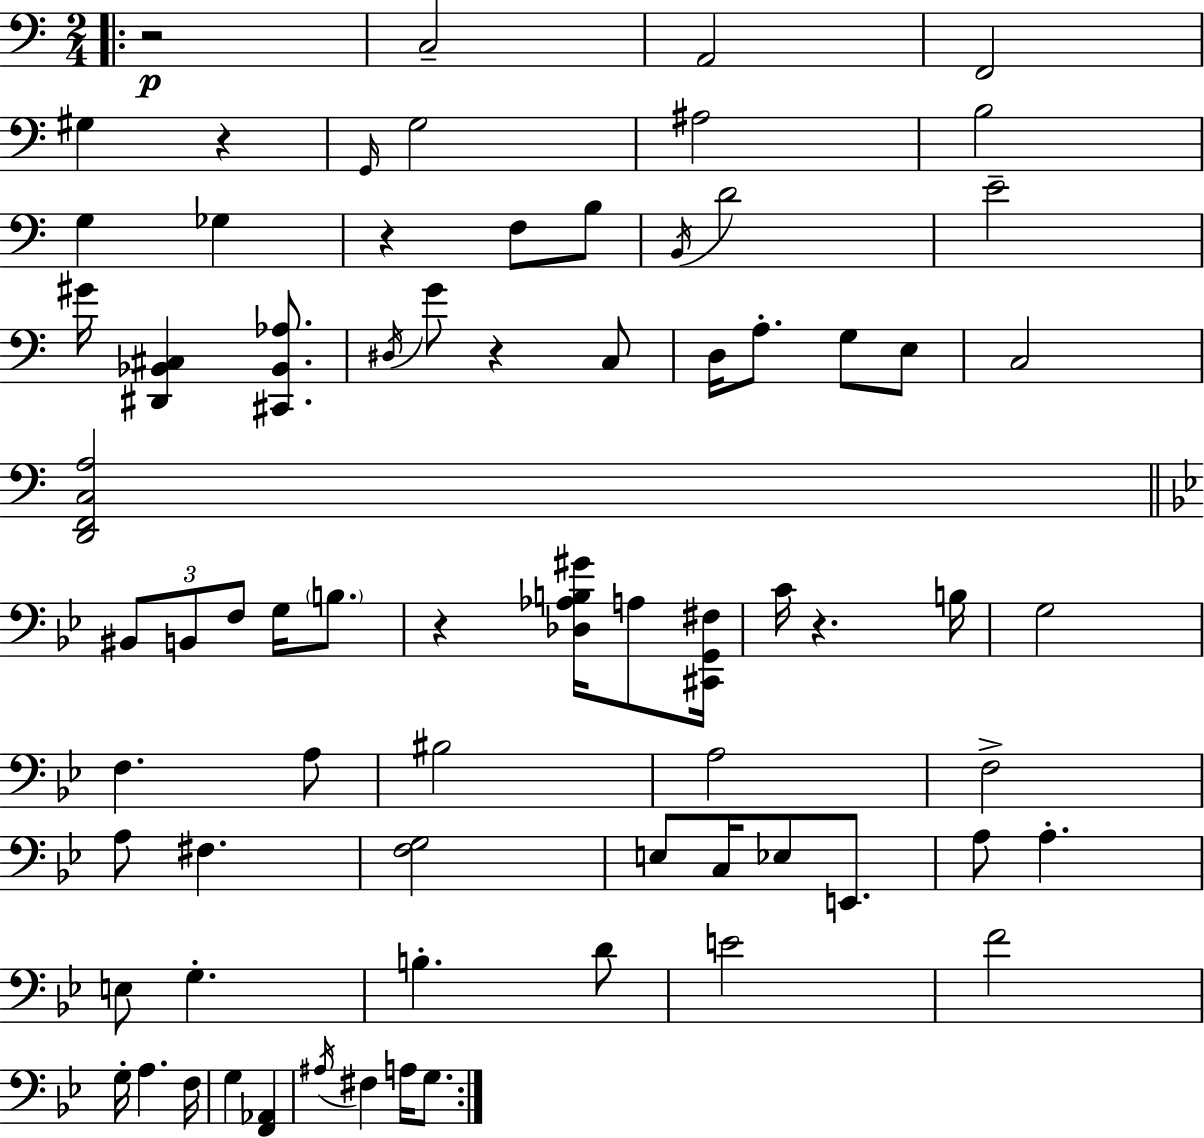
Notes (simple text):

R/h C3/h A2/h F2/h G#3/q R/q {G2/s} G3/h A#3/h B3/h G3/q Gb3/q R/q F3/e B3/e {B2/s} D4/h E4/h G#4/s [D#2,Bb2,C#3]/q [C#2,Bb2,Ab3]/e. {D#3/s} G4/e R/q C3/e D3/s A3/e. G3/e E3/e C3/h [D2,F2,C3,A3]/h 3(B#2/e B2/e F3/e) G3/s B3/e. R/q [Db3,Ab3,B3,G#4]/s A3/e [C#2,G2,F#3]/s C4/s R/q. B3/s G3/h F3/q. A3/e B#3/h A3/h F3/h A3/e F#3/q. [F3,G3]/h E3/e C3/s Eb3/e E2/e. A3/e A3/q. E3/e G3/q. B3/q. D4/e E4/h F4/h G3/s A3/q. F3/s G3/q [F2,Ab2]/q {A#3/s} F#3/q A3/s G3/e.